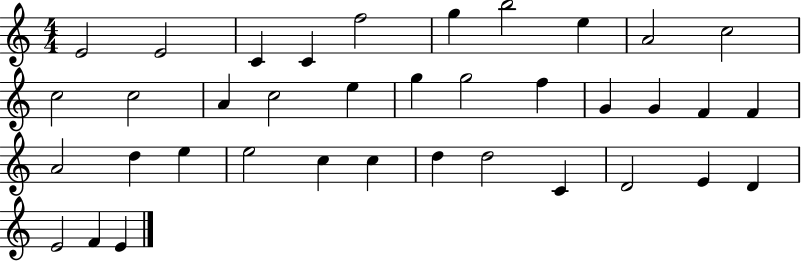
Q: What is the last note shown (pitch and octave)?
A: E4